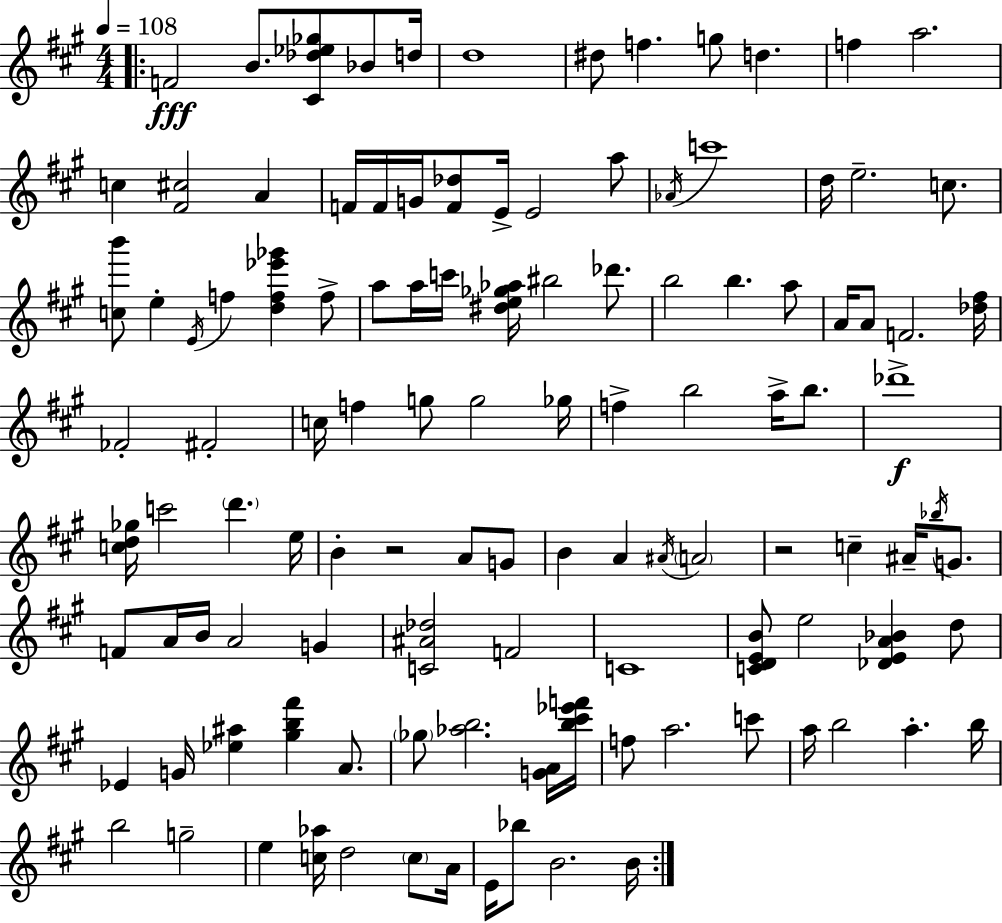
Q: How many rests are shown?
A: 2